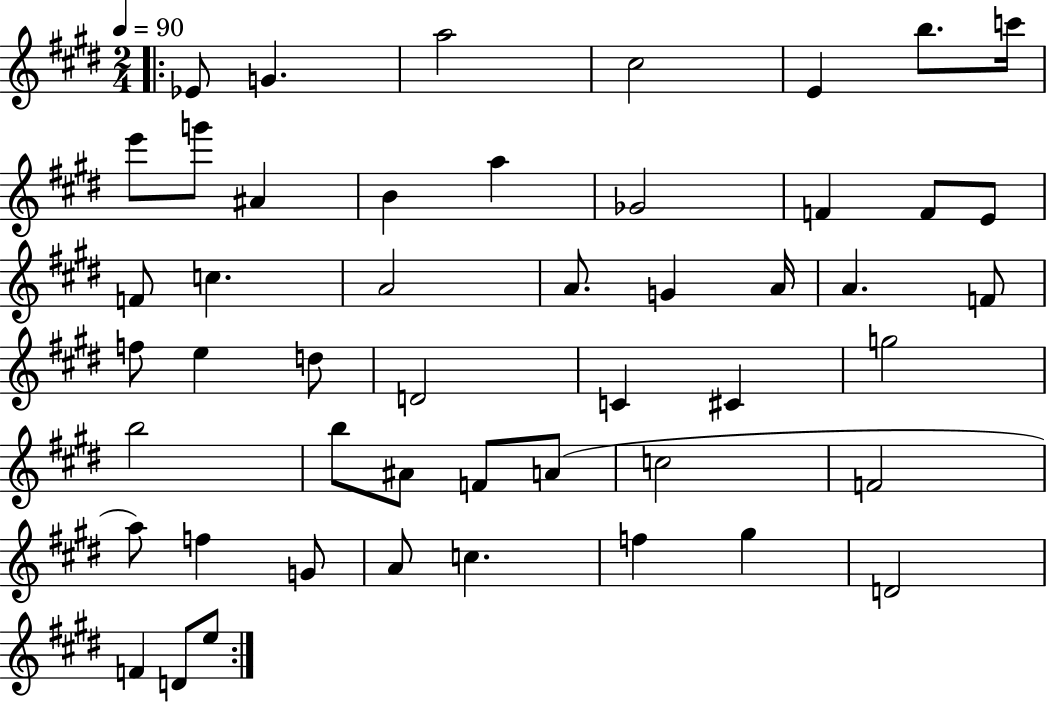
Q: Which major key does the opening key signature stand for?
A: E major